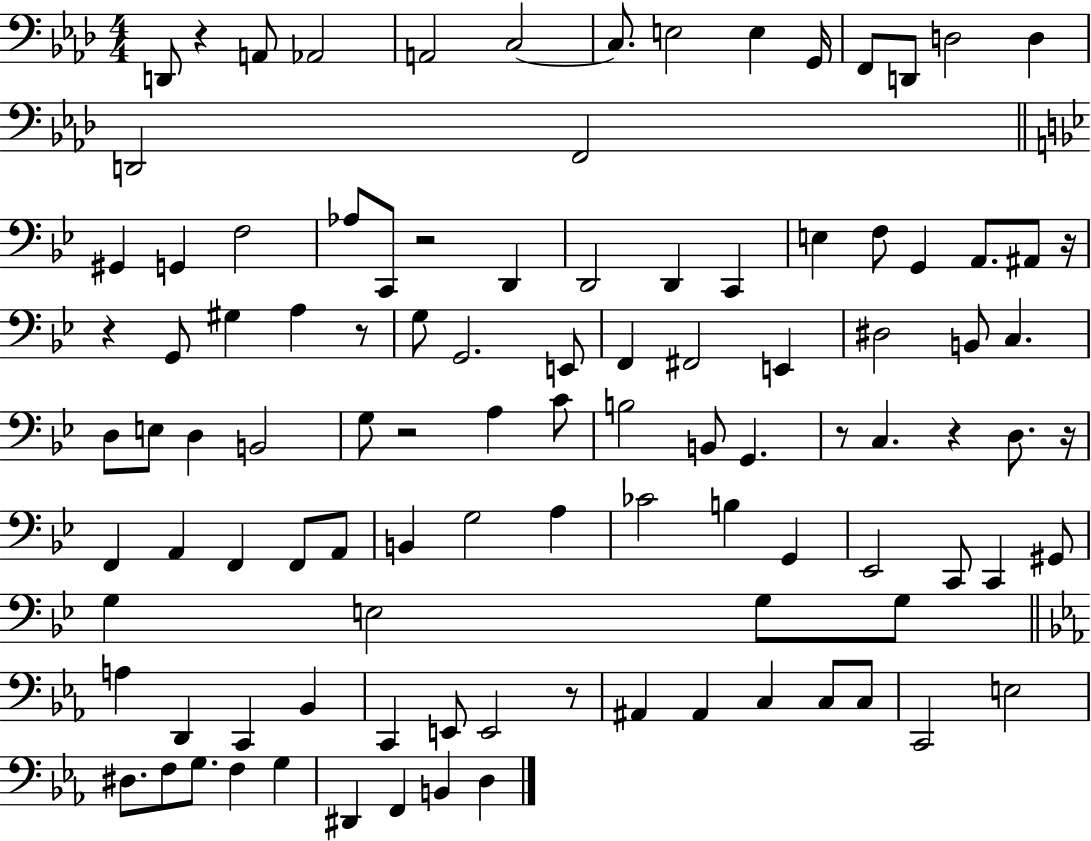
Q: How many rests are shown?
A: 10